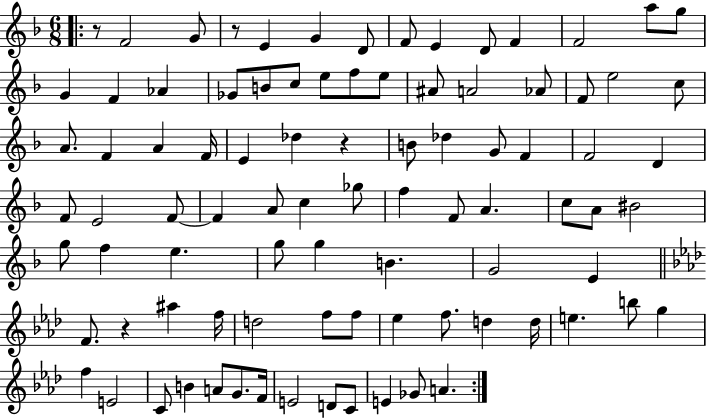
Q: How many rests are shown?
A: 4